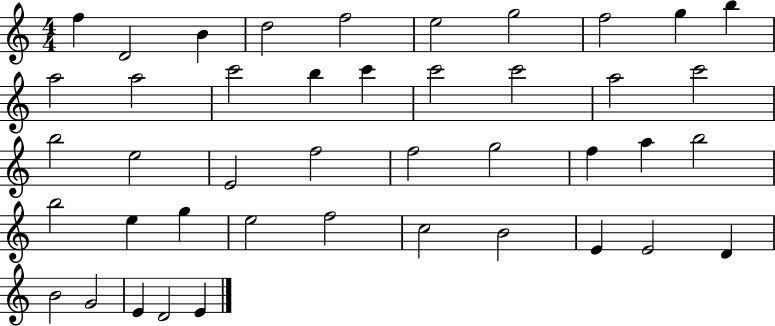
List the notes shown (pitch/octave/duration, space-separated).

F5/q D4/h B4/q D5/h F5/h E5/h G5/h F5/h G5/q B5/q A5/h A5/h C6/h B5/q C6/q C6/h C6/h A5/h C6/h B5/h E5/h E4/h F5/h F5/h G5/h F5/q A5/q B5/h B5/h E5/q G5/q E5/h F5/h C5/h B4/h E4/q E4/h D4/q B4/h G4/h E4/q D4/h E4/q